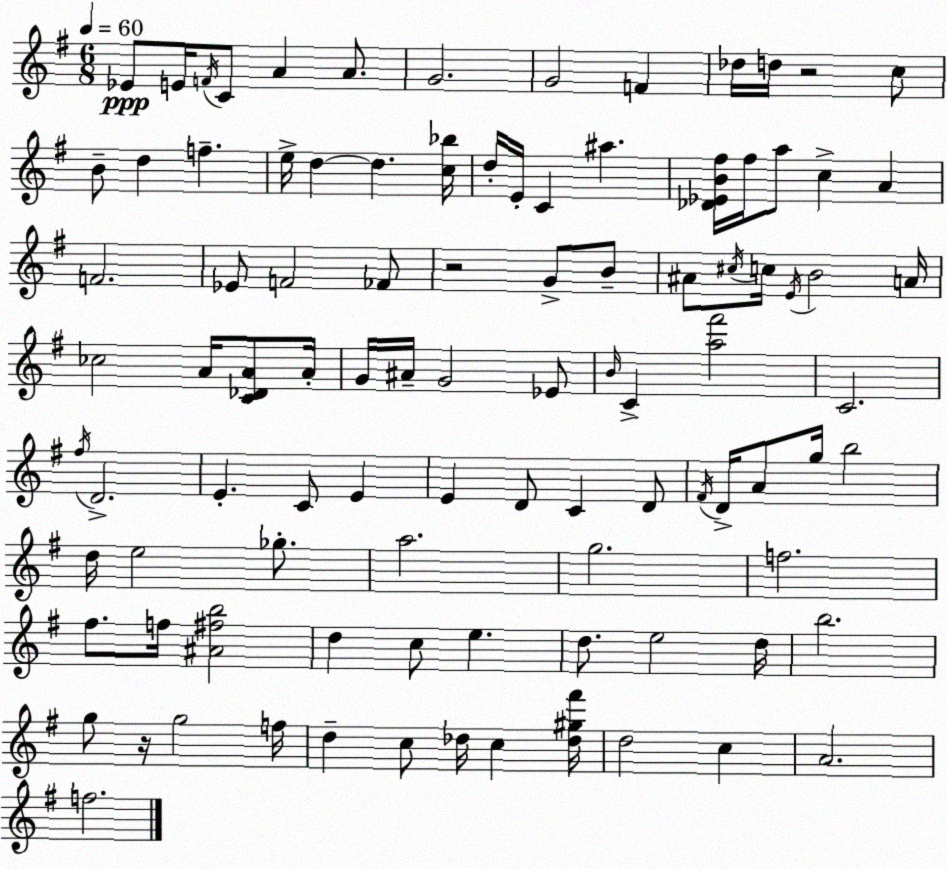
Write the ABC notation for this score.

X:1
T:
M:6/8
L:1/8
Q:1/4=60
K:Em
!ppp!_E =E/2 {/=F/2} C A2 A3/2 | G6 | G4 =F2 | _d/2 =d/2 z4 c |
!tenuto!B d2 !tenuto!=f3 | !accent!e/2 d2- d3 [c_b]/2 | .d/2 .E/2 C2 ^a3 | [_D_EBf]/2 f/2 a !accent!c2 A2 |
=F6 | _E =F4 _F | z4 !accent!G !tenuto!B | ^A {/^c/2} =c/2 {/E/2} B4 =A/2 |
_c4 A/2 [=C_DA] .A/2 | G/2 !tenuto!^A/2 G4 _E | {B/2} !accent!C2 [af']4 | C6 |
{/f/2} !accent!D6 | .E3 C E2 | E2 D C2 D | {/F/2} !accent!D/2 A g/2 b4 |
d/2 e4 ._g3/2 | a6 | g6 | =f6 |
f3/2 =f/2 [^A^fb]4 | d2 c e3 | d3/2 e4 d/2 | b6 |
g z/2 g4 =f/2 | !tenuto!d2 c _d/2 c2 [_d^gf']/2 | d4 c2 | A6 |
=f6 |]